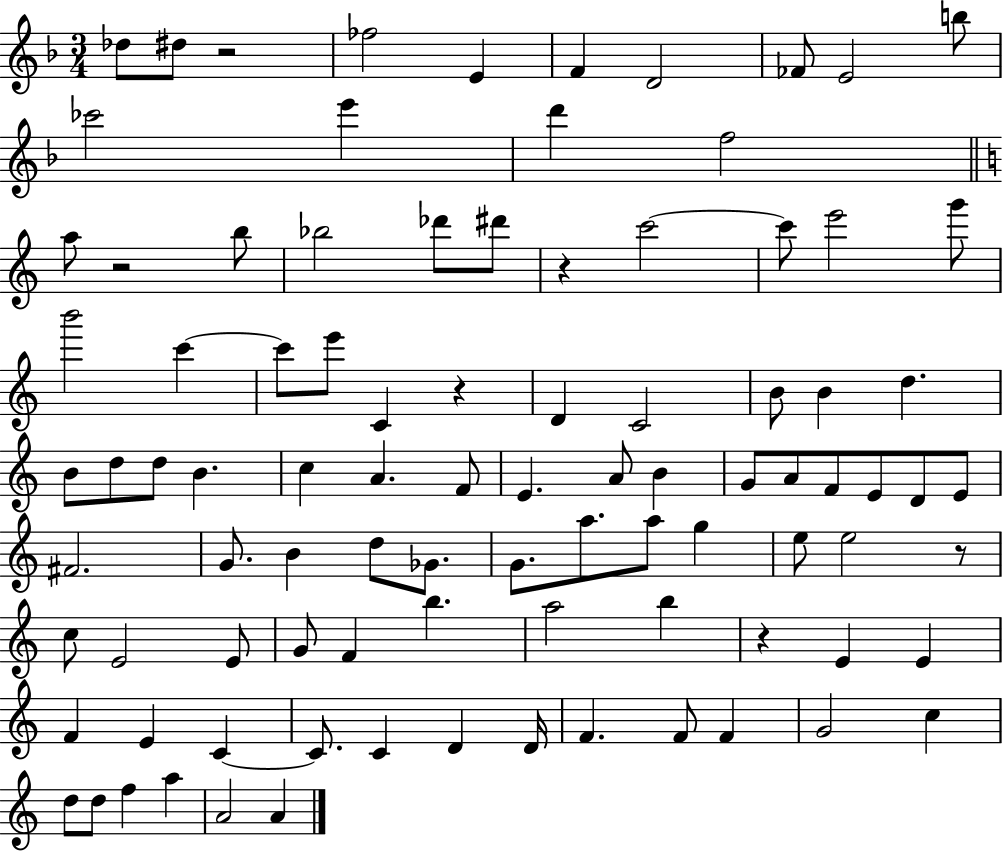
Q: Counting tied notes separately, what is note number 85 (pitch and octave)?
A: A5